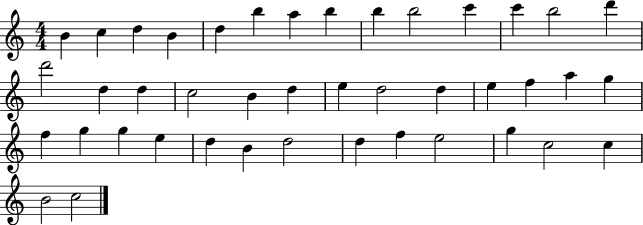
X:1
T:
M:4/4
L:1/8
K:C
B2 c2 d2 B2 | d2 b2 a2 b2 | b2 b4 c'2 | c'2 b4 d'2 |
d'4 d2 d2 | c4 B2 d2 | e2 d4 d2 | e2 f2 a2 g2 |
f2 g2 g2 e2 | d2 B2 d4 | d2 f2 e4 | g2 c4 c2 |
B4 c4 |]